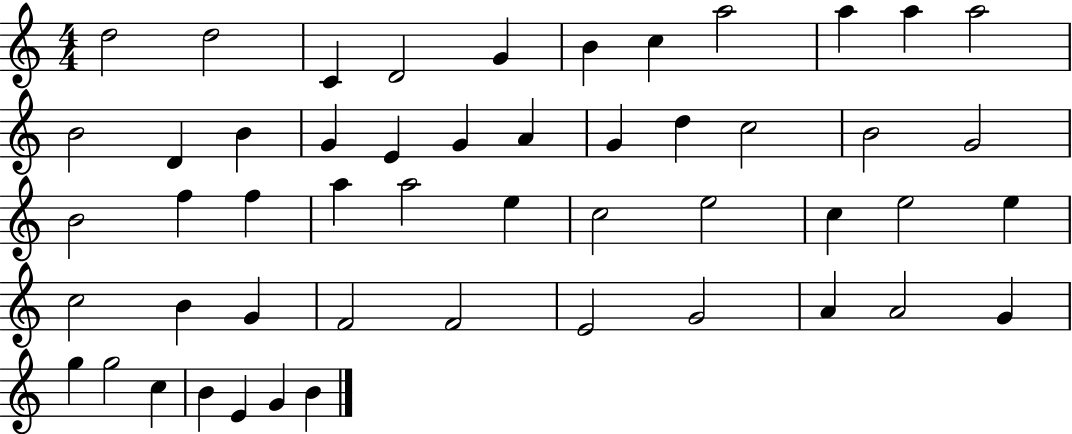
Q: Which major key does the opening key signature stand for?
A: C major